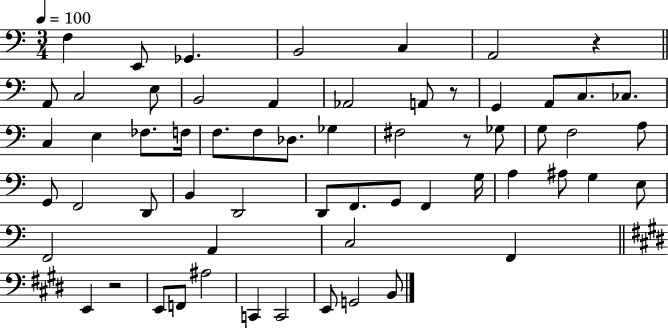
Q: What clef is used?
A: bass